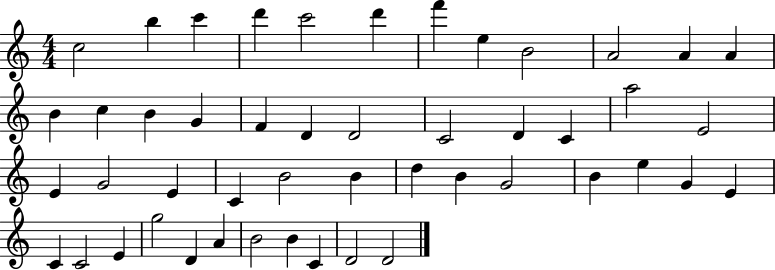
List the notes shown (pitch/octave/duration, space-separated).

C5/h B5/q C6/q D6/q C6/h D6/q F6/q E5/q B4/h A4/h A4/q A4/q B4/q C5/q B4/q G4/q F4/q D4/q D4/h C4/h D4/q C4/q A5/h E4/h E4/q G4/h E4/q C4/q B4/h B4/q D5/q B4/q G4/h B4/q E5/q G4/q E4/q C4/q C4/h E4/q G5/h D4/q A4/q B4/h B4/q C4/q D4/h D4/h